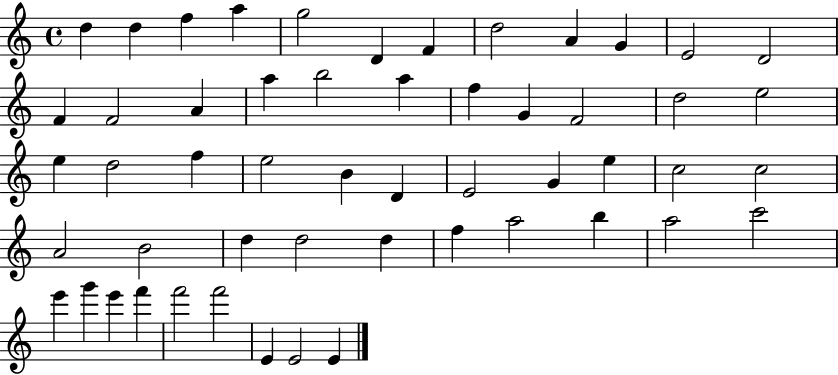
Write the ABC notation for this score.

X:1
T:
M:C
L:1/8
K:C
d2 d2 f2 a2 | g4 D2 F2 | d4 A2 G2 | E4 D4 |
F2 F4 A2 | a2 b4 a2 | f2 G2 F4 | d4 e4 |
e2 d4 f2 | e4 B2 D2 | E4 G2 e2 | c4 c4 |
A4 B4 | d2 d4 d2 | f2 a4 b2 | a4 c'4 |
e'2 g'2 e'2 f'2 | f'4 f'4 | E2 E4 E2 |]